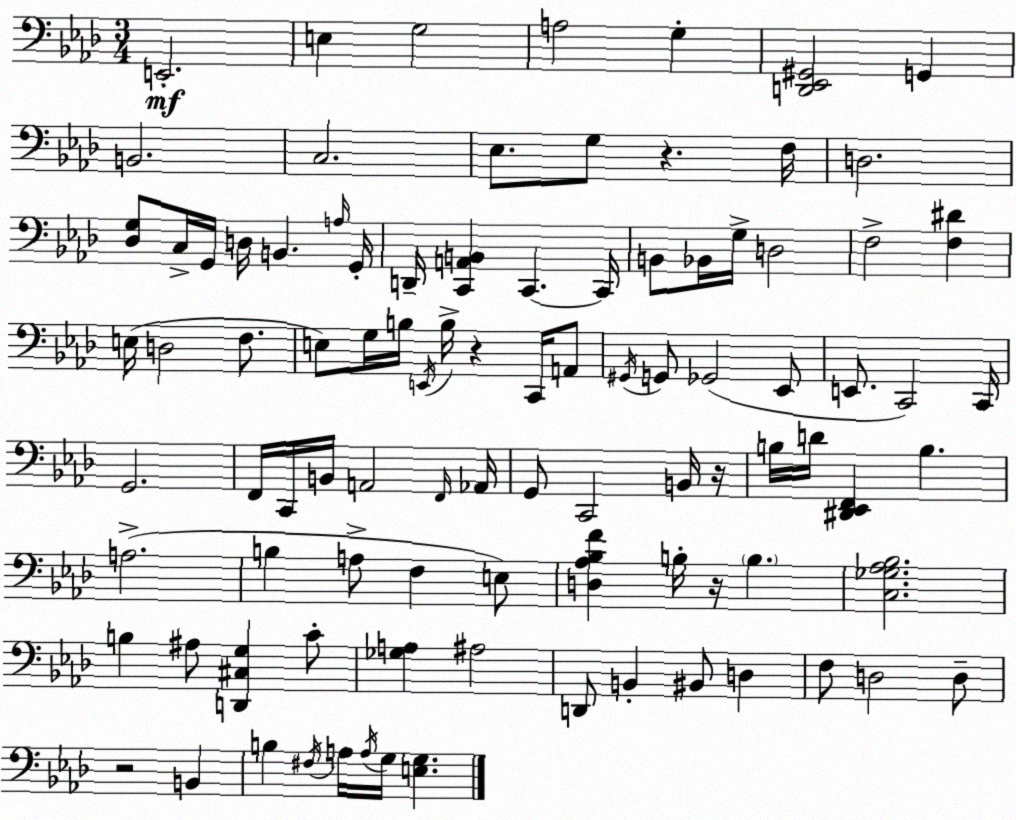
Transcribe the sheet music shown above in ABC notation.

X:1
T:
M:3/4
L:1/8
K:Fm clef=bass
!mf!.=E,,6 | =E,2 G,4 | =A,4 .G,2 | [=D,,E,,^G,,]4 =G,,2 |
=B,,6 | C,6 | E,3/2 G, z3 F,/2 | =D,6 |
[D,G,] !accent!C,/2 G,,/2 =D,/2 =B,,3 {=A,/2} .G,,/2 | !tenuto!=D,,/2 [C,,=A,,=B,,]2 C,,3- C,,/2 | =B,, _B,,/2 !accent!G,/2 =D,4 | !accent!F,4 [F,^D]2 |
(=E,/2 =D,4 F,3/2 | =E,) G,/2 =B,/2 {/=E,,/2} !accent!=B,/2 z2 C,,/2 =A,, | {/^G,,/2} =G,, (_G,,4 E,, | =E,,3/2 C,,4) C,,/2 |
G,,6 | F,,/2 C,,/2 =B,,/2 =A,,4 {F,,/2} _A,,/2 | G,, C,,4 =B,,/2 z/2 | =B,/2 =D/2 [^D,,E,,F,,]2 =B,3 |
(!accent!=A,6 | =B,2 !accent!=A, F,2 =E,) | [=D,A,B,F]2 .=B,/2 z/2 =B,3 | [C,_G,A,B,]6 |
=B,2 ^A, [=D,,^C,G,]2 .=C | [_G,=A,]2 ^A,4 | =D,, .=B,,2 ^B,, =D,2 | F, =D,4 !tenuto!=D, |
z4 =B,,2 | =B,2 {/^F,/2} =A,/2 {/=A,/2} G,/2 [=E,G,]3 |]